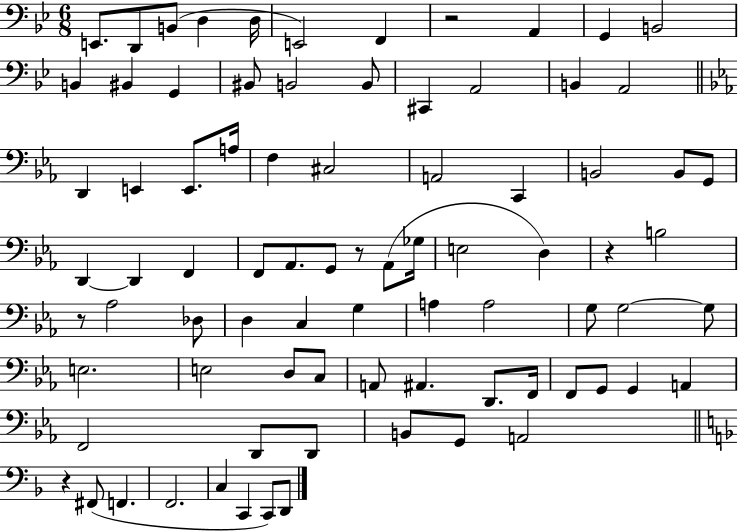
{
  \clef bass
  \numericTimeSignature
  \time 6/8
  \key bes \major
  e,8. d,8 b,8( d4 d16 | e,2) f,4 | r2 a,4 | g,4 b,2 | \break b,4 bis,4 g,4 | bis,8 b,2 b,8 | cis,4 a,2 | b,4 a,2 | \break \bar "||" \break \key ees \major d,4 e,4 e,8. a16 | f4 cis2 | a,2 c,4 | b,2 b,8 g,8 | \break d,4~ d,4 f,4 | f,8 aes,8. g,8 r8 aes,8( ges16 | e2 d4) | r4 b2 | \break r8 aes2 des8 | d4 c4 g4 | a4 a2 | g8 g2~ g8 | \break e2. | e2 d8 c8 | a,8 ais,4. d,8. f,16 | f,8 g,8 g,4 a,4 | \break f,2 d,8 d,8 | b,8 g,8 a,2 | \bar "||" \break \key d \minor r4 fis,8( f,4. | f,2. | c4 c,4 c,8) d,8 | \bar "|."
}